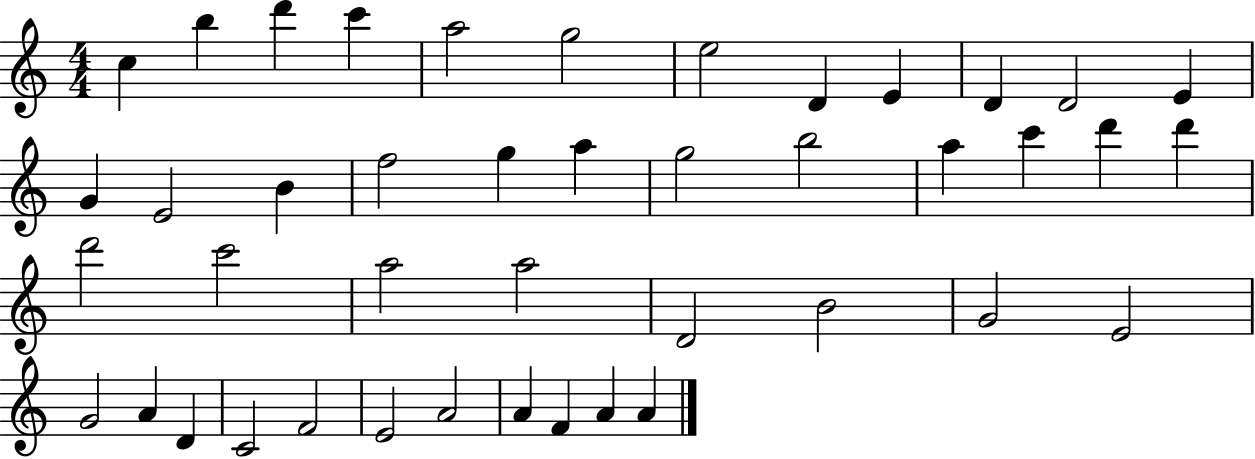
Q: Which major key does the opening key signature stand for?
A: C major